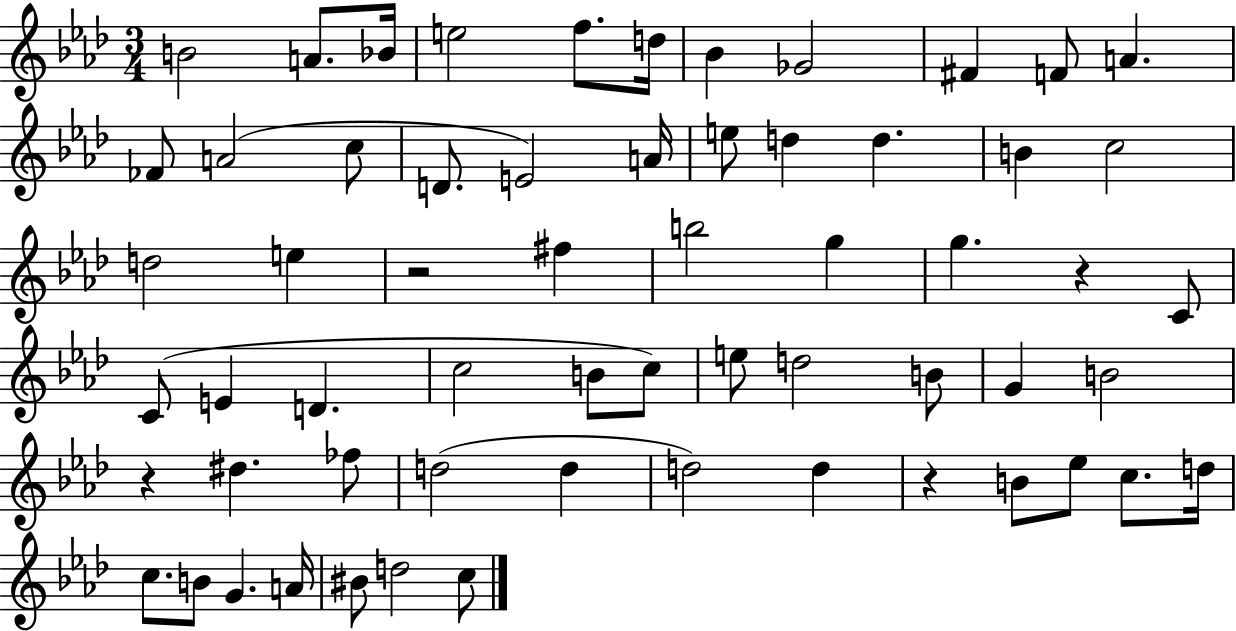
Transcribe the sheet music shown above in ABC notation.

X:1
T:
M:3/4
L:1/8
K:Ab
=B4 =A3/2 _B/2 | =e4 f3/2 =d/2 | B2 _G4 | ^F2 =F =A3 |
_F (=A4 c | =D3/2 =E4) =A/2 | =e =d2 =d3 | =B2 c4 |
=d4 =e2 | z4 ^f2 | =b4 g2 | g3 z2 C |
(C =E2 =D3 | c4 =B c) | =e =d4 =B | G2 =B4 |
z2 ^d3 _f | (=d4 =d2 | =d4) =d2 | z2 =B e c3/2 =d/2 |
c3/2 =B G3 =A/2 | ^B =d4 c |]